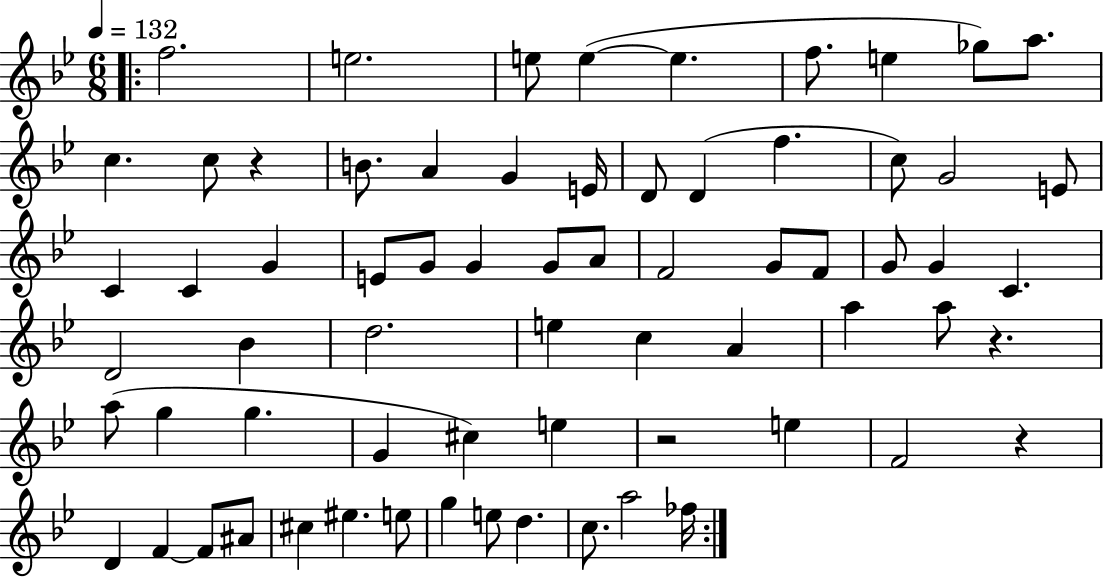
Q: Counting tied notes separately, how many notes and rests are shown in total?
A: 68